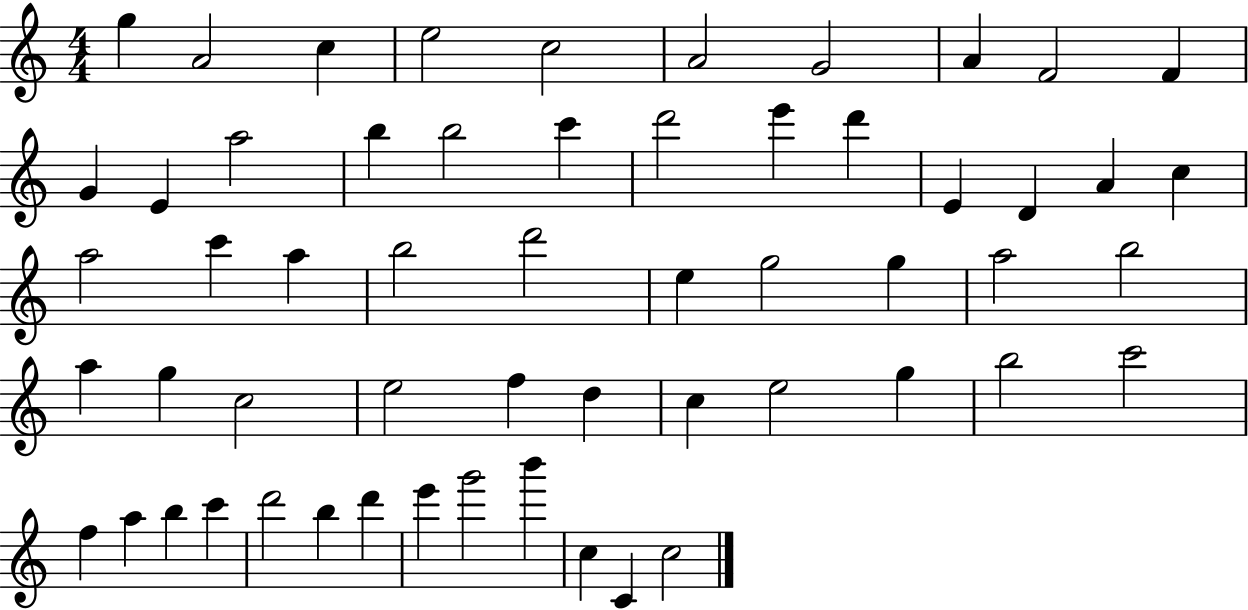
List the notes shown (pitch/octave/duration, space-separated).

G5/q A4/h C5/q E5/h C5/h A4/h G4/h A4/q F4/h F4/q G4/q E4/q A5/h B5/q B5/h C6/q D6/h E6/q D6/q E4/q D4/q A4/q C5/q A5/h C6/q A5/q B5/h D6/h E5/q G5/h G5/q A5/h B5/h A5/q G5/q C5/h E5/h F5/q D5/q C5/q E5/h G5/q B5/h C6/h F5/q A5/q B5/q C6/q D6/h B5/q D6/q E6/q G6/h B6/q C5/q C4/q C5/h